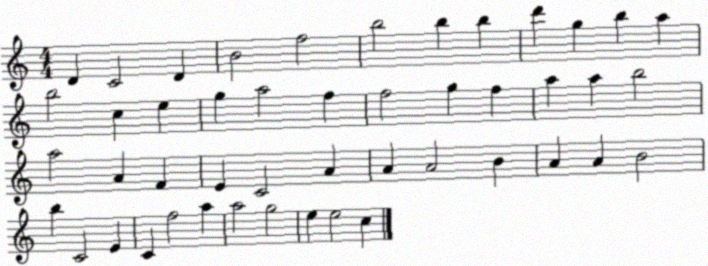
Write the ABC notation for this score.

X:1
T:
M:4/4
L:1/8
K:C
D2 C4 D2 | B4 f4 | b4 b2 b2 | d'2 g2 b2 a2 |
b4 c2 e2 | g2 a4 f2 | f4 g2 f2 | a2 a2 b4 |
a4 A2 F2 | E2 C4 A2 | A2 A4 B2 | A2 A2 B4 |
b2 C4 E2 | C2 f4 a2 | a4 g4 | e2 e4 c2 |]